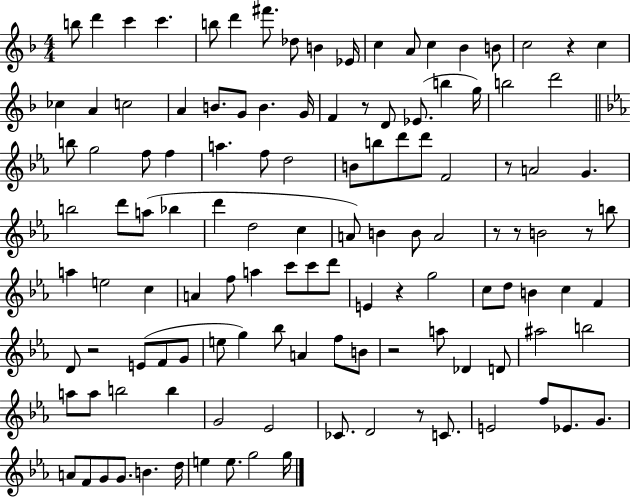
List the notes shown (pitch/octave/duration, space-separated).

B5/e D6/q C6/q C6/q. B5/e D6/q F#6/e. Db5/e B4/q Eb4/s C5/q A4/e C5/q Bb4/q B4/e C5/h R/q C5/q Cb5/q A4/q C5/h A4/q B4/e. G4/e B4/q. G4/s F4/q R/e D4/e Eb4/e. B5/q G5/s B5/h D6/h B5/e G5/h F5/e F5/q A5/q. F5/e D5/h B4/e B5/e D6/e D6/e F4/h R/e A4/h G4/q. B5/h D6/e A5/e Bb5/q D6/q D5/h C5/q A4/e B4/q B4/e A4/h R/e R/e B4/h R/e B5/e A5/q E5/h C5/q A4/q F5/e A5/q C6/e C6/e D6/e E4/q R/q G5/h C5/e D5/e B4/q C5/q F4/q D4/e R/h E4/e F4/e G4/e E5/e G5/q Bb5/e A4/q F5/e B4/e R/h A5/e Db4/q D4/e A#5/h B5/h A5/e A5/e B5/h B5/q G4/h Eb4/h Cb4/e. D4/h R/e C4/e. E4/h F5/e Eb4/e. G4/e. A4/e F4/e G4/e G4/e. B4/q. D5/s E5/q E5/e. G5/h G5/s